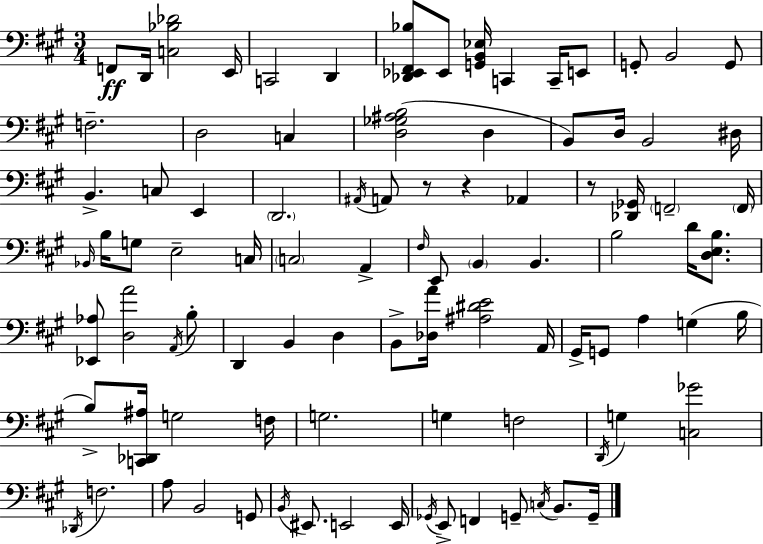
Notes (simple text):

F2/e D2/s [C3,Bb3,Db4]/h E2/s C2/h D2/q [Db2,Eb2,F#2,Bb3]/e Eb2/e [G2,B2,Eb3]/s C2/q C2/s E2/e G2/e B2/h G2/e F3/h. D3/h C3/q [D3,Gb3,A#3,B3]/h D3/q B2/e D3/s B2/h D#3/s B2/q. C3/e E2/q D2/h. {A#2/s} A2/e R/e R/q Ab2/q R/e [Db2,Gb2]/s F2/h F2/s {Bb2/s} B3/s G3/e E3/h C3/s C3/h A2/q {F#3/s} E2/e B2/q B2/q. B3/h D4/s [D3,E3,B3]/e. [Eb2,Ab3]/e [D3,A4]/h {A2/s} B3/e D2/q B2/q D3/q B2/e [Db3,A4]/s [A#3,D#4,E4]/h A2/s G#2/s G2/e A3/q G3/q B3/s B3/e [C2,Db2,A#3]/s G3/h F3/s G3/h. G3/q F3/h {D2/s} G3/q [C3,Gb4]/h {Db2/s} F3/h. A3/e B2/h G2/e {B2/s} E#2/e. E2/h E2/s {Gb2/s} E2/e F2/q G2/e {C3/s} B2/e. G2/s